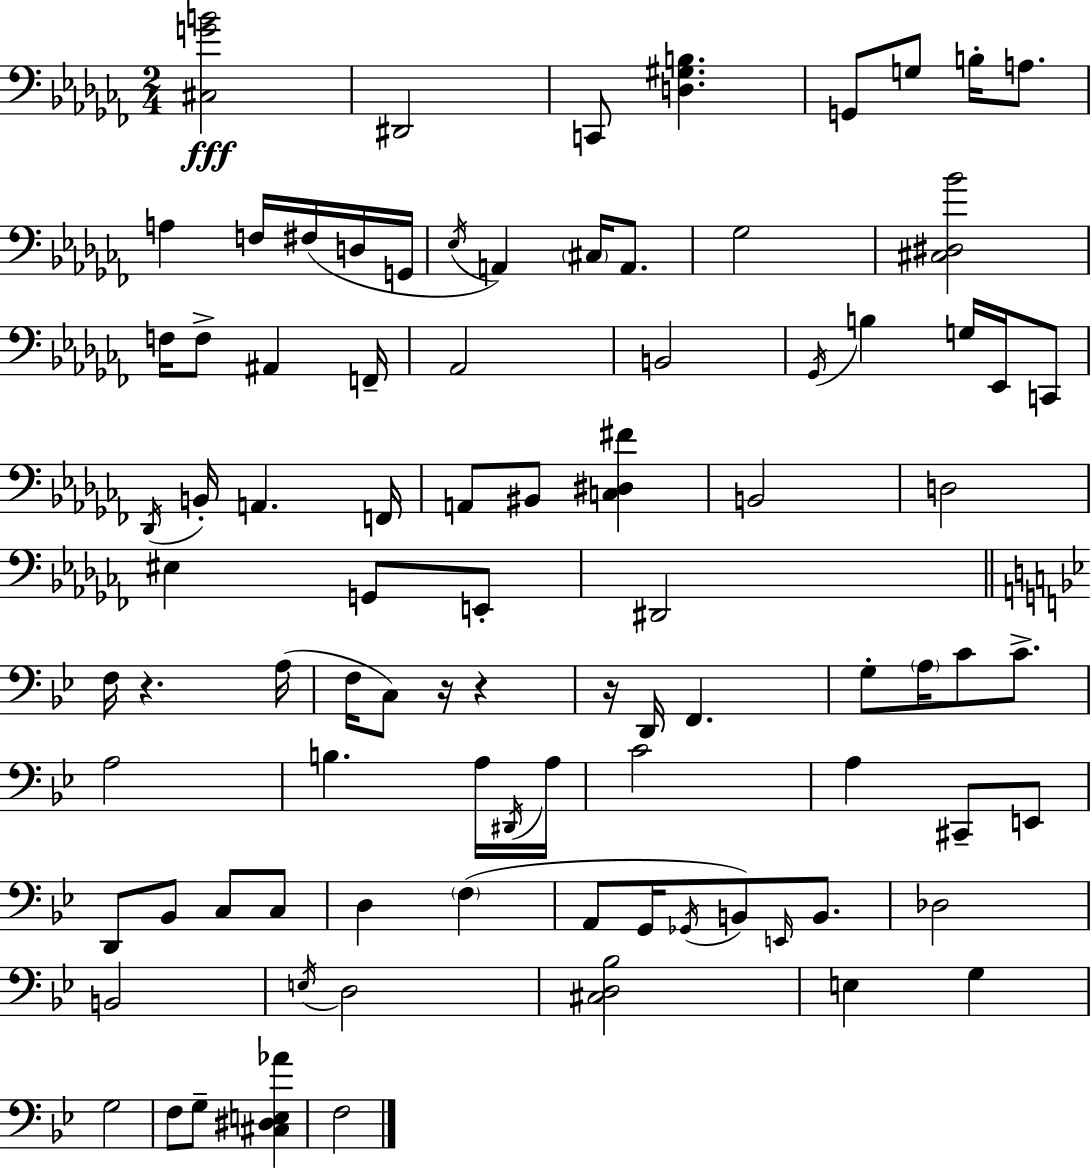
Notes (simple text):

[C#3,G4,B4]/h D#2/h C2/e [D3,G#3,B3]/q. G2/e G3/e B3/s A3/e. A3/q F3/s F#3/s D3/s G2/s {Eb3/s} A2/q C#3/s A2/e. Gb3/h [C#3,D#3,Bb4]/h F3/s F3/e A#2/q F2/s Ab2/h B2/h {Gb2/s} B3/q G3/s Eb2/s C2/e {Db2/s} B2/s A2/q. F2/s A2/e B#2/e [C3,D#3,F#4]/q B2/h D3/h E#3/q G2/e E2/e D#2/h F3/s R/q. A3/s F3/s C3/e R/s R/q R/s D2/s F2/q. G3/e A3/s C4/e C4/e. A3/h B3/q. A3/s {D#2/s} A3/s C4/h A3/q C#2/e E2/e D2/e Bb2/e C3/e C3/e D3/q F3/q A2/e G2/s {Gb2/s} B2/e {E2/s} B2/e. Db3/h B2/h {E3/s} D3/h [C#3,D3,Bb3]/h E3/q G3/q G3/h F3/e G3/e [C#3,D#3,E3,Ab4]/q F3/h